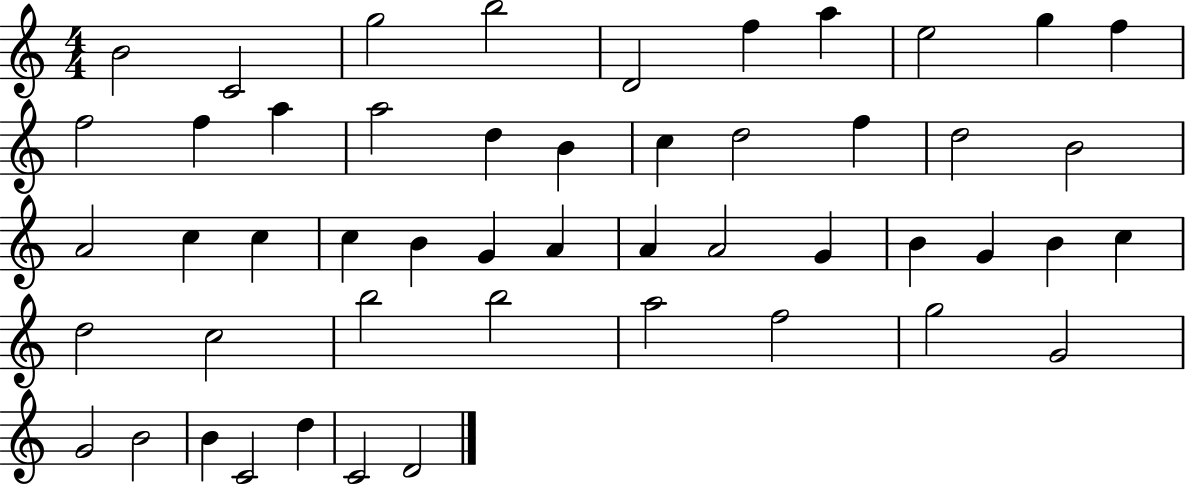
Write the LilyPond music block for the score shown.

{
  \clef treble
  \numericTimeSignature
  \time 4/4
  \key c \major
  b'2 c'2 | g''2 b''2 | d'2 f''4 a''4 | e''2 g''4 f''4 | \break f''2 f''4 a''4 | a''2 d''4 b'4 | c''4 d''2 f''4 | d''2 b'2 | \break a'2 c''4 c''4 | c''4 b'4 g'4 a'4 | a'4 a'2 g'4 | b'4 g'4 b'4 c''4 | \break d''2 c''2 | b''2 b''2 | a''2 f''2 | g''2 g'2 | \break g'2 b'2 | b'4 c'2 d''4 | c'2 d'2 | \bar "|."
}